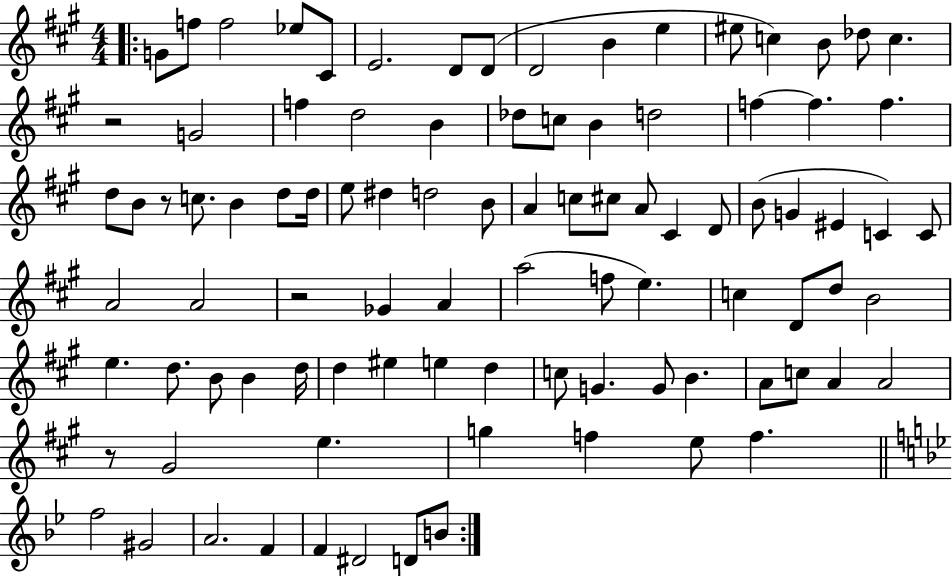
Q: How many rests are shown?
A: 4